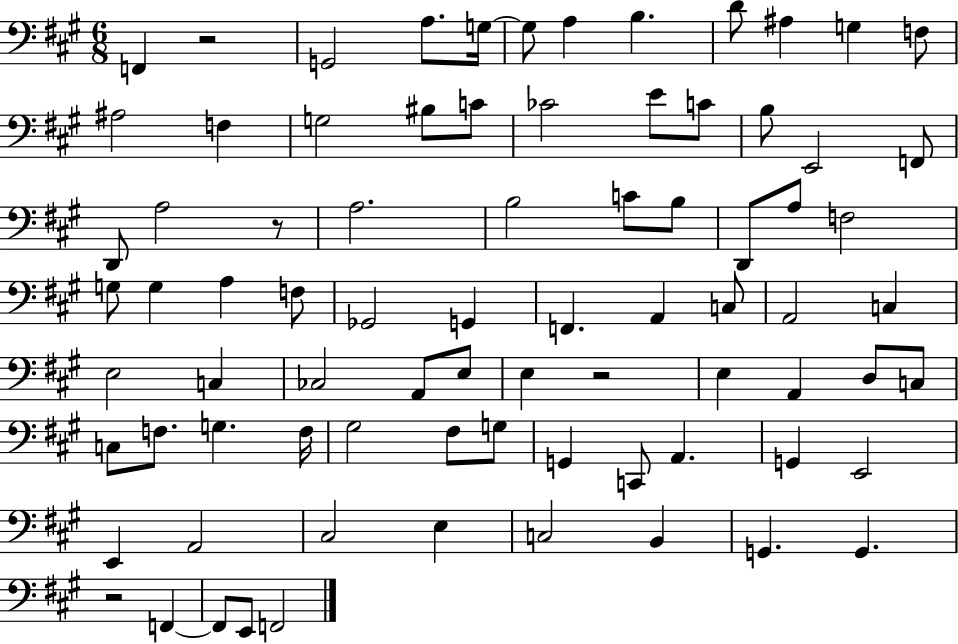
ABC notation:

X:1
T:
M:6/8
L:1/8
K:A clef=bass
=F,,2 z4 | =G,,4 A,3/2 =G,/2- | =G, A,2 B,3 | D ^A,2 =G,2 =F, |
^A,4 =F,2 | =G,4 ^B, =C | _C4 E =C | B, E,,4 =F,, |
D,, A,4 z | A,6 | B,4 =C B, | D,, A, =F,4 |
=G, =G,2 A,2 =F, | _G,,4 =G,,2 | =F,,3 A,,2 =C, | A,,4 =C,2 |
E,4 =C,2 | _C,4 A,, E, | E,2 z4 | E,2 A,,2 D, =C, |
=C, =F,3/2 =G,3 =F,/2 | G,4 F, =G, | =G,,2 =C,, A,,3 | =G,,2 E,,4 |
E,,2 A,,4 | C,4 E,2 | =C,4 B,,2 | =G,,3 =G,,3 |
z4 =F,,2- | =F,, E,, =F,,4 |]